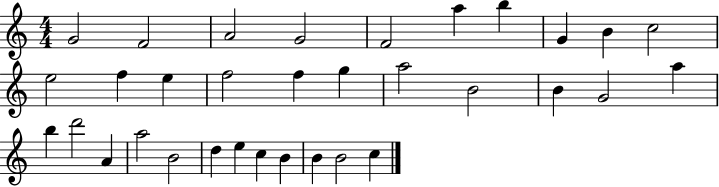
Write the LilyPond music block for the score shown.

{
  \clef treble
  \numericTimeSignature
  \time 4/4
  \key c \major
  g'2 f'2 | a'2 g'2 | f'2 a''4 b''4 | g'4 b'4 c''2 | \break e''2 f''4 e''4 | f''2 f''4 g''4 | a''2 b'2 | b'4 g'2 a''4 | \break b''4 d'''2 a'4 | a''2 b'2 | d''4 e''4 c''4 b'4 | b'4 b'2 c''4 | \break \bar "|."
}